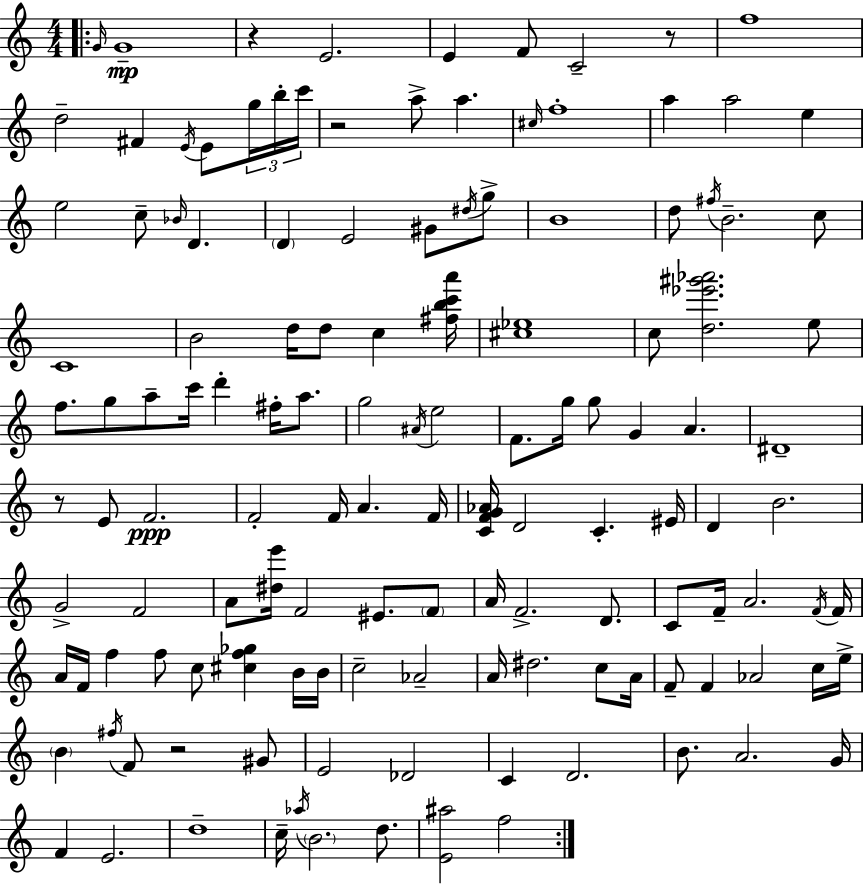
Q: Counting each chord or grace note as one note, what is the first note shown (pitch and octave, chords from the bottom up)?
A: G4